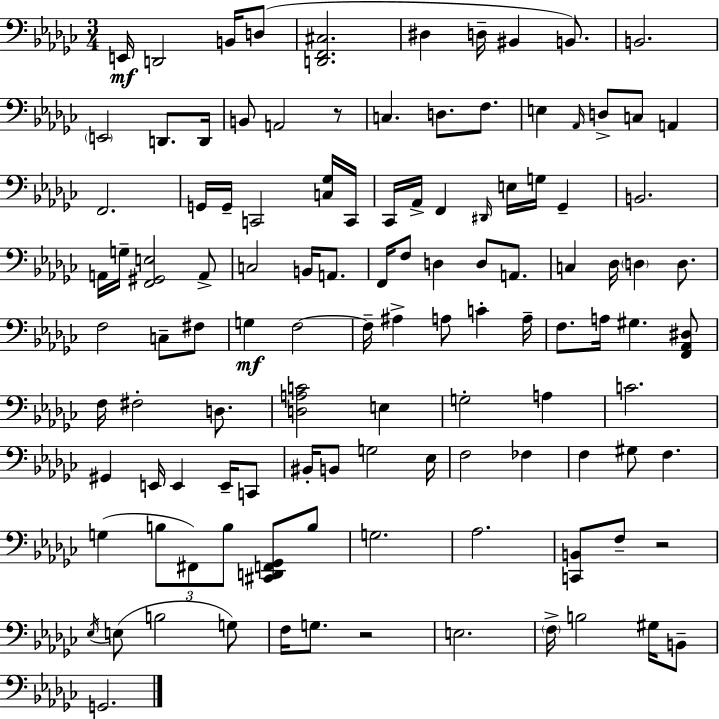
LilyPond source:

{
  \clef bass
  \numericTimeSignature
  \time 3/4
  \key ees \minor
  e,16\mf d,2 b,16 d8( | <d, f, cis>2. | dis4 d16-- bis,4 b,8.) | b,2. | \break \parenthesize e,2 d,8. d,16 | b,8 a,2 r8 | c4. d8. f8. | e4 \grace { aes,16 } d8-> c8 a,4 | \break f,2. | g,16 g,16-- c,2 <c ges>16 c,16 | ces,16 aes,16-> f,4 \grace { dis,16 } e16 g16 ges,4-- | b,2. | \break a,16 g16-- <f, gis, e>2 a,8-> | c2 b,16 a,8. | f,16 f8 d4 d8 a,8. | c4 des16 \parenthesize d4 d8. | \break f2 c8-- fis8 | g4\mf f2~ | f16-- ais4-> a8 c'4-. a16-- | f8. a16 gis4. <f, aes, dis>8 | \break f16 fis2-. d8. | <d a c'>2 e4 | g2-. a4 | c'2. | \break gis,4 e,16 e,4 e,16-- c,8 | bis,16-. b,8 g2 ees16 | f2 fes4 | f4 gis8 f4. | \break g4( \tuplet 3/2 { b8 fis,8) b8 } <cis, d, f, ges,>8 b8 | g2. | aes2. | <c, b,>8 f8-- r2 | \break \acciaccatura { ees16 }( e8 b2 g8) | f16 g8. r2 | e2. | \parenthesize f16-> b2 gis16 b,8-- | \break g,2. | \bar "|."
}